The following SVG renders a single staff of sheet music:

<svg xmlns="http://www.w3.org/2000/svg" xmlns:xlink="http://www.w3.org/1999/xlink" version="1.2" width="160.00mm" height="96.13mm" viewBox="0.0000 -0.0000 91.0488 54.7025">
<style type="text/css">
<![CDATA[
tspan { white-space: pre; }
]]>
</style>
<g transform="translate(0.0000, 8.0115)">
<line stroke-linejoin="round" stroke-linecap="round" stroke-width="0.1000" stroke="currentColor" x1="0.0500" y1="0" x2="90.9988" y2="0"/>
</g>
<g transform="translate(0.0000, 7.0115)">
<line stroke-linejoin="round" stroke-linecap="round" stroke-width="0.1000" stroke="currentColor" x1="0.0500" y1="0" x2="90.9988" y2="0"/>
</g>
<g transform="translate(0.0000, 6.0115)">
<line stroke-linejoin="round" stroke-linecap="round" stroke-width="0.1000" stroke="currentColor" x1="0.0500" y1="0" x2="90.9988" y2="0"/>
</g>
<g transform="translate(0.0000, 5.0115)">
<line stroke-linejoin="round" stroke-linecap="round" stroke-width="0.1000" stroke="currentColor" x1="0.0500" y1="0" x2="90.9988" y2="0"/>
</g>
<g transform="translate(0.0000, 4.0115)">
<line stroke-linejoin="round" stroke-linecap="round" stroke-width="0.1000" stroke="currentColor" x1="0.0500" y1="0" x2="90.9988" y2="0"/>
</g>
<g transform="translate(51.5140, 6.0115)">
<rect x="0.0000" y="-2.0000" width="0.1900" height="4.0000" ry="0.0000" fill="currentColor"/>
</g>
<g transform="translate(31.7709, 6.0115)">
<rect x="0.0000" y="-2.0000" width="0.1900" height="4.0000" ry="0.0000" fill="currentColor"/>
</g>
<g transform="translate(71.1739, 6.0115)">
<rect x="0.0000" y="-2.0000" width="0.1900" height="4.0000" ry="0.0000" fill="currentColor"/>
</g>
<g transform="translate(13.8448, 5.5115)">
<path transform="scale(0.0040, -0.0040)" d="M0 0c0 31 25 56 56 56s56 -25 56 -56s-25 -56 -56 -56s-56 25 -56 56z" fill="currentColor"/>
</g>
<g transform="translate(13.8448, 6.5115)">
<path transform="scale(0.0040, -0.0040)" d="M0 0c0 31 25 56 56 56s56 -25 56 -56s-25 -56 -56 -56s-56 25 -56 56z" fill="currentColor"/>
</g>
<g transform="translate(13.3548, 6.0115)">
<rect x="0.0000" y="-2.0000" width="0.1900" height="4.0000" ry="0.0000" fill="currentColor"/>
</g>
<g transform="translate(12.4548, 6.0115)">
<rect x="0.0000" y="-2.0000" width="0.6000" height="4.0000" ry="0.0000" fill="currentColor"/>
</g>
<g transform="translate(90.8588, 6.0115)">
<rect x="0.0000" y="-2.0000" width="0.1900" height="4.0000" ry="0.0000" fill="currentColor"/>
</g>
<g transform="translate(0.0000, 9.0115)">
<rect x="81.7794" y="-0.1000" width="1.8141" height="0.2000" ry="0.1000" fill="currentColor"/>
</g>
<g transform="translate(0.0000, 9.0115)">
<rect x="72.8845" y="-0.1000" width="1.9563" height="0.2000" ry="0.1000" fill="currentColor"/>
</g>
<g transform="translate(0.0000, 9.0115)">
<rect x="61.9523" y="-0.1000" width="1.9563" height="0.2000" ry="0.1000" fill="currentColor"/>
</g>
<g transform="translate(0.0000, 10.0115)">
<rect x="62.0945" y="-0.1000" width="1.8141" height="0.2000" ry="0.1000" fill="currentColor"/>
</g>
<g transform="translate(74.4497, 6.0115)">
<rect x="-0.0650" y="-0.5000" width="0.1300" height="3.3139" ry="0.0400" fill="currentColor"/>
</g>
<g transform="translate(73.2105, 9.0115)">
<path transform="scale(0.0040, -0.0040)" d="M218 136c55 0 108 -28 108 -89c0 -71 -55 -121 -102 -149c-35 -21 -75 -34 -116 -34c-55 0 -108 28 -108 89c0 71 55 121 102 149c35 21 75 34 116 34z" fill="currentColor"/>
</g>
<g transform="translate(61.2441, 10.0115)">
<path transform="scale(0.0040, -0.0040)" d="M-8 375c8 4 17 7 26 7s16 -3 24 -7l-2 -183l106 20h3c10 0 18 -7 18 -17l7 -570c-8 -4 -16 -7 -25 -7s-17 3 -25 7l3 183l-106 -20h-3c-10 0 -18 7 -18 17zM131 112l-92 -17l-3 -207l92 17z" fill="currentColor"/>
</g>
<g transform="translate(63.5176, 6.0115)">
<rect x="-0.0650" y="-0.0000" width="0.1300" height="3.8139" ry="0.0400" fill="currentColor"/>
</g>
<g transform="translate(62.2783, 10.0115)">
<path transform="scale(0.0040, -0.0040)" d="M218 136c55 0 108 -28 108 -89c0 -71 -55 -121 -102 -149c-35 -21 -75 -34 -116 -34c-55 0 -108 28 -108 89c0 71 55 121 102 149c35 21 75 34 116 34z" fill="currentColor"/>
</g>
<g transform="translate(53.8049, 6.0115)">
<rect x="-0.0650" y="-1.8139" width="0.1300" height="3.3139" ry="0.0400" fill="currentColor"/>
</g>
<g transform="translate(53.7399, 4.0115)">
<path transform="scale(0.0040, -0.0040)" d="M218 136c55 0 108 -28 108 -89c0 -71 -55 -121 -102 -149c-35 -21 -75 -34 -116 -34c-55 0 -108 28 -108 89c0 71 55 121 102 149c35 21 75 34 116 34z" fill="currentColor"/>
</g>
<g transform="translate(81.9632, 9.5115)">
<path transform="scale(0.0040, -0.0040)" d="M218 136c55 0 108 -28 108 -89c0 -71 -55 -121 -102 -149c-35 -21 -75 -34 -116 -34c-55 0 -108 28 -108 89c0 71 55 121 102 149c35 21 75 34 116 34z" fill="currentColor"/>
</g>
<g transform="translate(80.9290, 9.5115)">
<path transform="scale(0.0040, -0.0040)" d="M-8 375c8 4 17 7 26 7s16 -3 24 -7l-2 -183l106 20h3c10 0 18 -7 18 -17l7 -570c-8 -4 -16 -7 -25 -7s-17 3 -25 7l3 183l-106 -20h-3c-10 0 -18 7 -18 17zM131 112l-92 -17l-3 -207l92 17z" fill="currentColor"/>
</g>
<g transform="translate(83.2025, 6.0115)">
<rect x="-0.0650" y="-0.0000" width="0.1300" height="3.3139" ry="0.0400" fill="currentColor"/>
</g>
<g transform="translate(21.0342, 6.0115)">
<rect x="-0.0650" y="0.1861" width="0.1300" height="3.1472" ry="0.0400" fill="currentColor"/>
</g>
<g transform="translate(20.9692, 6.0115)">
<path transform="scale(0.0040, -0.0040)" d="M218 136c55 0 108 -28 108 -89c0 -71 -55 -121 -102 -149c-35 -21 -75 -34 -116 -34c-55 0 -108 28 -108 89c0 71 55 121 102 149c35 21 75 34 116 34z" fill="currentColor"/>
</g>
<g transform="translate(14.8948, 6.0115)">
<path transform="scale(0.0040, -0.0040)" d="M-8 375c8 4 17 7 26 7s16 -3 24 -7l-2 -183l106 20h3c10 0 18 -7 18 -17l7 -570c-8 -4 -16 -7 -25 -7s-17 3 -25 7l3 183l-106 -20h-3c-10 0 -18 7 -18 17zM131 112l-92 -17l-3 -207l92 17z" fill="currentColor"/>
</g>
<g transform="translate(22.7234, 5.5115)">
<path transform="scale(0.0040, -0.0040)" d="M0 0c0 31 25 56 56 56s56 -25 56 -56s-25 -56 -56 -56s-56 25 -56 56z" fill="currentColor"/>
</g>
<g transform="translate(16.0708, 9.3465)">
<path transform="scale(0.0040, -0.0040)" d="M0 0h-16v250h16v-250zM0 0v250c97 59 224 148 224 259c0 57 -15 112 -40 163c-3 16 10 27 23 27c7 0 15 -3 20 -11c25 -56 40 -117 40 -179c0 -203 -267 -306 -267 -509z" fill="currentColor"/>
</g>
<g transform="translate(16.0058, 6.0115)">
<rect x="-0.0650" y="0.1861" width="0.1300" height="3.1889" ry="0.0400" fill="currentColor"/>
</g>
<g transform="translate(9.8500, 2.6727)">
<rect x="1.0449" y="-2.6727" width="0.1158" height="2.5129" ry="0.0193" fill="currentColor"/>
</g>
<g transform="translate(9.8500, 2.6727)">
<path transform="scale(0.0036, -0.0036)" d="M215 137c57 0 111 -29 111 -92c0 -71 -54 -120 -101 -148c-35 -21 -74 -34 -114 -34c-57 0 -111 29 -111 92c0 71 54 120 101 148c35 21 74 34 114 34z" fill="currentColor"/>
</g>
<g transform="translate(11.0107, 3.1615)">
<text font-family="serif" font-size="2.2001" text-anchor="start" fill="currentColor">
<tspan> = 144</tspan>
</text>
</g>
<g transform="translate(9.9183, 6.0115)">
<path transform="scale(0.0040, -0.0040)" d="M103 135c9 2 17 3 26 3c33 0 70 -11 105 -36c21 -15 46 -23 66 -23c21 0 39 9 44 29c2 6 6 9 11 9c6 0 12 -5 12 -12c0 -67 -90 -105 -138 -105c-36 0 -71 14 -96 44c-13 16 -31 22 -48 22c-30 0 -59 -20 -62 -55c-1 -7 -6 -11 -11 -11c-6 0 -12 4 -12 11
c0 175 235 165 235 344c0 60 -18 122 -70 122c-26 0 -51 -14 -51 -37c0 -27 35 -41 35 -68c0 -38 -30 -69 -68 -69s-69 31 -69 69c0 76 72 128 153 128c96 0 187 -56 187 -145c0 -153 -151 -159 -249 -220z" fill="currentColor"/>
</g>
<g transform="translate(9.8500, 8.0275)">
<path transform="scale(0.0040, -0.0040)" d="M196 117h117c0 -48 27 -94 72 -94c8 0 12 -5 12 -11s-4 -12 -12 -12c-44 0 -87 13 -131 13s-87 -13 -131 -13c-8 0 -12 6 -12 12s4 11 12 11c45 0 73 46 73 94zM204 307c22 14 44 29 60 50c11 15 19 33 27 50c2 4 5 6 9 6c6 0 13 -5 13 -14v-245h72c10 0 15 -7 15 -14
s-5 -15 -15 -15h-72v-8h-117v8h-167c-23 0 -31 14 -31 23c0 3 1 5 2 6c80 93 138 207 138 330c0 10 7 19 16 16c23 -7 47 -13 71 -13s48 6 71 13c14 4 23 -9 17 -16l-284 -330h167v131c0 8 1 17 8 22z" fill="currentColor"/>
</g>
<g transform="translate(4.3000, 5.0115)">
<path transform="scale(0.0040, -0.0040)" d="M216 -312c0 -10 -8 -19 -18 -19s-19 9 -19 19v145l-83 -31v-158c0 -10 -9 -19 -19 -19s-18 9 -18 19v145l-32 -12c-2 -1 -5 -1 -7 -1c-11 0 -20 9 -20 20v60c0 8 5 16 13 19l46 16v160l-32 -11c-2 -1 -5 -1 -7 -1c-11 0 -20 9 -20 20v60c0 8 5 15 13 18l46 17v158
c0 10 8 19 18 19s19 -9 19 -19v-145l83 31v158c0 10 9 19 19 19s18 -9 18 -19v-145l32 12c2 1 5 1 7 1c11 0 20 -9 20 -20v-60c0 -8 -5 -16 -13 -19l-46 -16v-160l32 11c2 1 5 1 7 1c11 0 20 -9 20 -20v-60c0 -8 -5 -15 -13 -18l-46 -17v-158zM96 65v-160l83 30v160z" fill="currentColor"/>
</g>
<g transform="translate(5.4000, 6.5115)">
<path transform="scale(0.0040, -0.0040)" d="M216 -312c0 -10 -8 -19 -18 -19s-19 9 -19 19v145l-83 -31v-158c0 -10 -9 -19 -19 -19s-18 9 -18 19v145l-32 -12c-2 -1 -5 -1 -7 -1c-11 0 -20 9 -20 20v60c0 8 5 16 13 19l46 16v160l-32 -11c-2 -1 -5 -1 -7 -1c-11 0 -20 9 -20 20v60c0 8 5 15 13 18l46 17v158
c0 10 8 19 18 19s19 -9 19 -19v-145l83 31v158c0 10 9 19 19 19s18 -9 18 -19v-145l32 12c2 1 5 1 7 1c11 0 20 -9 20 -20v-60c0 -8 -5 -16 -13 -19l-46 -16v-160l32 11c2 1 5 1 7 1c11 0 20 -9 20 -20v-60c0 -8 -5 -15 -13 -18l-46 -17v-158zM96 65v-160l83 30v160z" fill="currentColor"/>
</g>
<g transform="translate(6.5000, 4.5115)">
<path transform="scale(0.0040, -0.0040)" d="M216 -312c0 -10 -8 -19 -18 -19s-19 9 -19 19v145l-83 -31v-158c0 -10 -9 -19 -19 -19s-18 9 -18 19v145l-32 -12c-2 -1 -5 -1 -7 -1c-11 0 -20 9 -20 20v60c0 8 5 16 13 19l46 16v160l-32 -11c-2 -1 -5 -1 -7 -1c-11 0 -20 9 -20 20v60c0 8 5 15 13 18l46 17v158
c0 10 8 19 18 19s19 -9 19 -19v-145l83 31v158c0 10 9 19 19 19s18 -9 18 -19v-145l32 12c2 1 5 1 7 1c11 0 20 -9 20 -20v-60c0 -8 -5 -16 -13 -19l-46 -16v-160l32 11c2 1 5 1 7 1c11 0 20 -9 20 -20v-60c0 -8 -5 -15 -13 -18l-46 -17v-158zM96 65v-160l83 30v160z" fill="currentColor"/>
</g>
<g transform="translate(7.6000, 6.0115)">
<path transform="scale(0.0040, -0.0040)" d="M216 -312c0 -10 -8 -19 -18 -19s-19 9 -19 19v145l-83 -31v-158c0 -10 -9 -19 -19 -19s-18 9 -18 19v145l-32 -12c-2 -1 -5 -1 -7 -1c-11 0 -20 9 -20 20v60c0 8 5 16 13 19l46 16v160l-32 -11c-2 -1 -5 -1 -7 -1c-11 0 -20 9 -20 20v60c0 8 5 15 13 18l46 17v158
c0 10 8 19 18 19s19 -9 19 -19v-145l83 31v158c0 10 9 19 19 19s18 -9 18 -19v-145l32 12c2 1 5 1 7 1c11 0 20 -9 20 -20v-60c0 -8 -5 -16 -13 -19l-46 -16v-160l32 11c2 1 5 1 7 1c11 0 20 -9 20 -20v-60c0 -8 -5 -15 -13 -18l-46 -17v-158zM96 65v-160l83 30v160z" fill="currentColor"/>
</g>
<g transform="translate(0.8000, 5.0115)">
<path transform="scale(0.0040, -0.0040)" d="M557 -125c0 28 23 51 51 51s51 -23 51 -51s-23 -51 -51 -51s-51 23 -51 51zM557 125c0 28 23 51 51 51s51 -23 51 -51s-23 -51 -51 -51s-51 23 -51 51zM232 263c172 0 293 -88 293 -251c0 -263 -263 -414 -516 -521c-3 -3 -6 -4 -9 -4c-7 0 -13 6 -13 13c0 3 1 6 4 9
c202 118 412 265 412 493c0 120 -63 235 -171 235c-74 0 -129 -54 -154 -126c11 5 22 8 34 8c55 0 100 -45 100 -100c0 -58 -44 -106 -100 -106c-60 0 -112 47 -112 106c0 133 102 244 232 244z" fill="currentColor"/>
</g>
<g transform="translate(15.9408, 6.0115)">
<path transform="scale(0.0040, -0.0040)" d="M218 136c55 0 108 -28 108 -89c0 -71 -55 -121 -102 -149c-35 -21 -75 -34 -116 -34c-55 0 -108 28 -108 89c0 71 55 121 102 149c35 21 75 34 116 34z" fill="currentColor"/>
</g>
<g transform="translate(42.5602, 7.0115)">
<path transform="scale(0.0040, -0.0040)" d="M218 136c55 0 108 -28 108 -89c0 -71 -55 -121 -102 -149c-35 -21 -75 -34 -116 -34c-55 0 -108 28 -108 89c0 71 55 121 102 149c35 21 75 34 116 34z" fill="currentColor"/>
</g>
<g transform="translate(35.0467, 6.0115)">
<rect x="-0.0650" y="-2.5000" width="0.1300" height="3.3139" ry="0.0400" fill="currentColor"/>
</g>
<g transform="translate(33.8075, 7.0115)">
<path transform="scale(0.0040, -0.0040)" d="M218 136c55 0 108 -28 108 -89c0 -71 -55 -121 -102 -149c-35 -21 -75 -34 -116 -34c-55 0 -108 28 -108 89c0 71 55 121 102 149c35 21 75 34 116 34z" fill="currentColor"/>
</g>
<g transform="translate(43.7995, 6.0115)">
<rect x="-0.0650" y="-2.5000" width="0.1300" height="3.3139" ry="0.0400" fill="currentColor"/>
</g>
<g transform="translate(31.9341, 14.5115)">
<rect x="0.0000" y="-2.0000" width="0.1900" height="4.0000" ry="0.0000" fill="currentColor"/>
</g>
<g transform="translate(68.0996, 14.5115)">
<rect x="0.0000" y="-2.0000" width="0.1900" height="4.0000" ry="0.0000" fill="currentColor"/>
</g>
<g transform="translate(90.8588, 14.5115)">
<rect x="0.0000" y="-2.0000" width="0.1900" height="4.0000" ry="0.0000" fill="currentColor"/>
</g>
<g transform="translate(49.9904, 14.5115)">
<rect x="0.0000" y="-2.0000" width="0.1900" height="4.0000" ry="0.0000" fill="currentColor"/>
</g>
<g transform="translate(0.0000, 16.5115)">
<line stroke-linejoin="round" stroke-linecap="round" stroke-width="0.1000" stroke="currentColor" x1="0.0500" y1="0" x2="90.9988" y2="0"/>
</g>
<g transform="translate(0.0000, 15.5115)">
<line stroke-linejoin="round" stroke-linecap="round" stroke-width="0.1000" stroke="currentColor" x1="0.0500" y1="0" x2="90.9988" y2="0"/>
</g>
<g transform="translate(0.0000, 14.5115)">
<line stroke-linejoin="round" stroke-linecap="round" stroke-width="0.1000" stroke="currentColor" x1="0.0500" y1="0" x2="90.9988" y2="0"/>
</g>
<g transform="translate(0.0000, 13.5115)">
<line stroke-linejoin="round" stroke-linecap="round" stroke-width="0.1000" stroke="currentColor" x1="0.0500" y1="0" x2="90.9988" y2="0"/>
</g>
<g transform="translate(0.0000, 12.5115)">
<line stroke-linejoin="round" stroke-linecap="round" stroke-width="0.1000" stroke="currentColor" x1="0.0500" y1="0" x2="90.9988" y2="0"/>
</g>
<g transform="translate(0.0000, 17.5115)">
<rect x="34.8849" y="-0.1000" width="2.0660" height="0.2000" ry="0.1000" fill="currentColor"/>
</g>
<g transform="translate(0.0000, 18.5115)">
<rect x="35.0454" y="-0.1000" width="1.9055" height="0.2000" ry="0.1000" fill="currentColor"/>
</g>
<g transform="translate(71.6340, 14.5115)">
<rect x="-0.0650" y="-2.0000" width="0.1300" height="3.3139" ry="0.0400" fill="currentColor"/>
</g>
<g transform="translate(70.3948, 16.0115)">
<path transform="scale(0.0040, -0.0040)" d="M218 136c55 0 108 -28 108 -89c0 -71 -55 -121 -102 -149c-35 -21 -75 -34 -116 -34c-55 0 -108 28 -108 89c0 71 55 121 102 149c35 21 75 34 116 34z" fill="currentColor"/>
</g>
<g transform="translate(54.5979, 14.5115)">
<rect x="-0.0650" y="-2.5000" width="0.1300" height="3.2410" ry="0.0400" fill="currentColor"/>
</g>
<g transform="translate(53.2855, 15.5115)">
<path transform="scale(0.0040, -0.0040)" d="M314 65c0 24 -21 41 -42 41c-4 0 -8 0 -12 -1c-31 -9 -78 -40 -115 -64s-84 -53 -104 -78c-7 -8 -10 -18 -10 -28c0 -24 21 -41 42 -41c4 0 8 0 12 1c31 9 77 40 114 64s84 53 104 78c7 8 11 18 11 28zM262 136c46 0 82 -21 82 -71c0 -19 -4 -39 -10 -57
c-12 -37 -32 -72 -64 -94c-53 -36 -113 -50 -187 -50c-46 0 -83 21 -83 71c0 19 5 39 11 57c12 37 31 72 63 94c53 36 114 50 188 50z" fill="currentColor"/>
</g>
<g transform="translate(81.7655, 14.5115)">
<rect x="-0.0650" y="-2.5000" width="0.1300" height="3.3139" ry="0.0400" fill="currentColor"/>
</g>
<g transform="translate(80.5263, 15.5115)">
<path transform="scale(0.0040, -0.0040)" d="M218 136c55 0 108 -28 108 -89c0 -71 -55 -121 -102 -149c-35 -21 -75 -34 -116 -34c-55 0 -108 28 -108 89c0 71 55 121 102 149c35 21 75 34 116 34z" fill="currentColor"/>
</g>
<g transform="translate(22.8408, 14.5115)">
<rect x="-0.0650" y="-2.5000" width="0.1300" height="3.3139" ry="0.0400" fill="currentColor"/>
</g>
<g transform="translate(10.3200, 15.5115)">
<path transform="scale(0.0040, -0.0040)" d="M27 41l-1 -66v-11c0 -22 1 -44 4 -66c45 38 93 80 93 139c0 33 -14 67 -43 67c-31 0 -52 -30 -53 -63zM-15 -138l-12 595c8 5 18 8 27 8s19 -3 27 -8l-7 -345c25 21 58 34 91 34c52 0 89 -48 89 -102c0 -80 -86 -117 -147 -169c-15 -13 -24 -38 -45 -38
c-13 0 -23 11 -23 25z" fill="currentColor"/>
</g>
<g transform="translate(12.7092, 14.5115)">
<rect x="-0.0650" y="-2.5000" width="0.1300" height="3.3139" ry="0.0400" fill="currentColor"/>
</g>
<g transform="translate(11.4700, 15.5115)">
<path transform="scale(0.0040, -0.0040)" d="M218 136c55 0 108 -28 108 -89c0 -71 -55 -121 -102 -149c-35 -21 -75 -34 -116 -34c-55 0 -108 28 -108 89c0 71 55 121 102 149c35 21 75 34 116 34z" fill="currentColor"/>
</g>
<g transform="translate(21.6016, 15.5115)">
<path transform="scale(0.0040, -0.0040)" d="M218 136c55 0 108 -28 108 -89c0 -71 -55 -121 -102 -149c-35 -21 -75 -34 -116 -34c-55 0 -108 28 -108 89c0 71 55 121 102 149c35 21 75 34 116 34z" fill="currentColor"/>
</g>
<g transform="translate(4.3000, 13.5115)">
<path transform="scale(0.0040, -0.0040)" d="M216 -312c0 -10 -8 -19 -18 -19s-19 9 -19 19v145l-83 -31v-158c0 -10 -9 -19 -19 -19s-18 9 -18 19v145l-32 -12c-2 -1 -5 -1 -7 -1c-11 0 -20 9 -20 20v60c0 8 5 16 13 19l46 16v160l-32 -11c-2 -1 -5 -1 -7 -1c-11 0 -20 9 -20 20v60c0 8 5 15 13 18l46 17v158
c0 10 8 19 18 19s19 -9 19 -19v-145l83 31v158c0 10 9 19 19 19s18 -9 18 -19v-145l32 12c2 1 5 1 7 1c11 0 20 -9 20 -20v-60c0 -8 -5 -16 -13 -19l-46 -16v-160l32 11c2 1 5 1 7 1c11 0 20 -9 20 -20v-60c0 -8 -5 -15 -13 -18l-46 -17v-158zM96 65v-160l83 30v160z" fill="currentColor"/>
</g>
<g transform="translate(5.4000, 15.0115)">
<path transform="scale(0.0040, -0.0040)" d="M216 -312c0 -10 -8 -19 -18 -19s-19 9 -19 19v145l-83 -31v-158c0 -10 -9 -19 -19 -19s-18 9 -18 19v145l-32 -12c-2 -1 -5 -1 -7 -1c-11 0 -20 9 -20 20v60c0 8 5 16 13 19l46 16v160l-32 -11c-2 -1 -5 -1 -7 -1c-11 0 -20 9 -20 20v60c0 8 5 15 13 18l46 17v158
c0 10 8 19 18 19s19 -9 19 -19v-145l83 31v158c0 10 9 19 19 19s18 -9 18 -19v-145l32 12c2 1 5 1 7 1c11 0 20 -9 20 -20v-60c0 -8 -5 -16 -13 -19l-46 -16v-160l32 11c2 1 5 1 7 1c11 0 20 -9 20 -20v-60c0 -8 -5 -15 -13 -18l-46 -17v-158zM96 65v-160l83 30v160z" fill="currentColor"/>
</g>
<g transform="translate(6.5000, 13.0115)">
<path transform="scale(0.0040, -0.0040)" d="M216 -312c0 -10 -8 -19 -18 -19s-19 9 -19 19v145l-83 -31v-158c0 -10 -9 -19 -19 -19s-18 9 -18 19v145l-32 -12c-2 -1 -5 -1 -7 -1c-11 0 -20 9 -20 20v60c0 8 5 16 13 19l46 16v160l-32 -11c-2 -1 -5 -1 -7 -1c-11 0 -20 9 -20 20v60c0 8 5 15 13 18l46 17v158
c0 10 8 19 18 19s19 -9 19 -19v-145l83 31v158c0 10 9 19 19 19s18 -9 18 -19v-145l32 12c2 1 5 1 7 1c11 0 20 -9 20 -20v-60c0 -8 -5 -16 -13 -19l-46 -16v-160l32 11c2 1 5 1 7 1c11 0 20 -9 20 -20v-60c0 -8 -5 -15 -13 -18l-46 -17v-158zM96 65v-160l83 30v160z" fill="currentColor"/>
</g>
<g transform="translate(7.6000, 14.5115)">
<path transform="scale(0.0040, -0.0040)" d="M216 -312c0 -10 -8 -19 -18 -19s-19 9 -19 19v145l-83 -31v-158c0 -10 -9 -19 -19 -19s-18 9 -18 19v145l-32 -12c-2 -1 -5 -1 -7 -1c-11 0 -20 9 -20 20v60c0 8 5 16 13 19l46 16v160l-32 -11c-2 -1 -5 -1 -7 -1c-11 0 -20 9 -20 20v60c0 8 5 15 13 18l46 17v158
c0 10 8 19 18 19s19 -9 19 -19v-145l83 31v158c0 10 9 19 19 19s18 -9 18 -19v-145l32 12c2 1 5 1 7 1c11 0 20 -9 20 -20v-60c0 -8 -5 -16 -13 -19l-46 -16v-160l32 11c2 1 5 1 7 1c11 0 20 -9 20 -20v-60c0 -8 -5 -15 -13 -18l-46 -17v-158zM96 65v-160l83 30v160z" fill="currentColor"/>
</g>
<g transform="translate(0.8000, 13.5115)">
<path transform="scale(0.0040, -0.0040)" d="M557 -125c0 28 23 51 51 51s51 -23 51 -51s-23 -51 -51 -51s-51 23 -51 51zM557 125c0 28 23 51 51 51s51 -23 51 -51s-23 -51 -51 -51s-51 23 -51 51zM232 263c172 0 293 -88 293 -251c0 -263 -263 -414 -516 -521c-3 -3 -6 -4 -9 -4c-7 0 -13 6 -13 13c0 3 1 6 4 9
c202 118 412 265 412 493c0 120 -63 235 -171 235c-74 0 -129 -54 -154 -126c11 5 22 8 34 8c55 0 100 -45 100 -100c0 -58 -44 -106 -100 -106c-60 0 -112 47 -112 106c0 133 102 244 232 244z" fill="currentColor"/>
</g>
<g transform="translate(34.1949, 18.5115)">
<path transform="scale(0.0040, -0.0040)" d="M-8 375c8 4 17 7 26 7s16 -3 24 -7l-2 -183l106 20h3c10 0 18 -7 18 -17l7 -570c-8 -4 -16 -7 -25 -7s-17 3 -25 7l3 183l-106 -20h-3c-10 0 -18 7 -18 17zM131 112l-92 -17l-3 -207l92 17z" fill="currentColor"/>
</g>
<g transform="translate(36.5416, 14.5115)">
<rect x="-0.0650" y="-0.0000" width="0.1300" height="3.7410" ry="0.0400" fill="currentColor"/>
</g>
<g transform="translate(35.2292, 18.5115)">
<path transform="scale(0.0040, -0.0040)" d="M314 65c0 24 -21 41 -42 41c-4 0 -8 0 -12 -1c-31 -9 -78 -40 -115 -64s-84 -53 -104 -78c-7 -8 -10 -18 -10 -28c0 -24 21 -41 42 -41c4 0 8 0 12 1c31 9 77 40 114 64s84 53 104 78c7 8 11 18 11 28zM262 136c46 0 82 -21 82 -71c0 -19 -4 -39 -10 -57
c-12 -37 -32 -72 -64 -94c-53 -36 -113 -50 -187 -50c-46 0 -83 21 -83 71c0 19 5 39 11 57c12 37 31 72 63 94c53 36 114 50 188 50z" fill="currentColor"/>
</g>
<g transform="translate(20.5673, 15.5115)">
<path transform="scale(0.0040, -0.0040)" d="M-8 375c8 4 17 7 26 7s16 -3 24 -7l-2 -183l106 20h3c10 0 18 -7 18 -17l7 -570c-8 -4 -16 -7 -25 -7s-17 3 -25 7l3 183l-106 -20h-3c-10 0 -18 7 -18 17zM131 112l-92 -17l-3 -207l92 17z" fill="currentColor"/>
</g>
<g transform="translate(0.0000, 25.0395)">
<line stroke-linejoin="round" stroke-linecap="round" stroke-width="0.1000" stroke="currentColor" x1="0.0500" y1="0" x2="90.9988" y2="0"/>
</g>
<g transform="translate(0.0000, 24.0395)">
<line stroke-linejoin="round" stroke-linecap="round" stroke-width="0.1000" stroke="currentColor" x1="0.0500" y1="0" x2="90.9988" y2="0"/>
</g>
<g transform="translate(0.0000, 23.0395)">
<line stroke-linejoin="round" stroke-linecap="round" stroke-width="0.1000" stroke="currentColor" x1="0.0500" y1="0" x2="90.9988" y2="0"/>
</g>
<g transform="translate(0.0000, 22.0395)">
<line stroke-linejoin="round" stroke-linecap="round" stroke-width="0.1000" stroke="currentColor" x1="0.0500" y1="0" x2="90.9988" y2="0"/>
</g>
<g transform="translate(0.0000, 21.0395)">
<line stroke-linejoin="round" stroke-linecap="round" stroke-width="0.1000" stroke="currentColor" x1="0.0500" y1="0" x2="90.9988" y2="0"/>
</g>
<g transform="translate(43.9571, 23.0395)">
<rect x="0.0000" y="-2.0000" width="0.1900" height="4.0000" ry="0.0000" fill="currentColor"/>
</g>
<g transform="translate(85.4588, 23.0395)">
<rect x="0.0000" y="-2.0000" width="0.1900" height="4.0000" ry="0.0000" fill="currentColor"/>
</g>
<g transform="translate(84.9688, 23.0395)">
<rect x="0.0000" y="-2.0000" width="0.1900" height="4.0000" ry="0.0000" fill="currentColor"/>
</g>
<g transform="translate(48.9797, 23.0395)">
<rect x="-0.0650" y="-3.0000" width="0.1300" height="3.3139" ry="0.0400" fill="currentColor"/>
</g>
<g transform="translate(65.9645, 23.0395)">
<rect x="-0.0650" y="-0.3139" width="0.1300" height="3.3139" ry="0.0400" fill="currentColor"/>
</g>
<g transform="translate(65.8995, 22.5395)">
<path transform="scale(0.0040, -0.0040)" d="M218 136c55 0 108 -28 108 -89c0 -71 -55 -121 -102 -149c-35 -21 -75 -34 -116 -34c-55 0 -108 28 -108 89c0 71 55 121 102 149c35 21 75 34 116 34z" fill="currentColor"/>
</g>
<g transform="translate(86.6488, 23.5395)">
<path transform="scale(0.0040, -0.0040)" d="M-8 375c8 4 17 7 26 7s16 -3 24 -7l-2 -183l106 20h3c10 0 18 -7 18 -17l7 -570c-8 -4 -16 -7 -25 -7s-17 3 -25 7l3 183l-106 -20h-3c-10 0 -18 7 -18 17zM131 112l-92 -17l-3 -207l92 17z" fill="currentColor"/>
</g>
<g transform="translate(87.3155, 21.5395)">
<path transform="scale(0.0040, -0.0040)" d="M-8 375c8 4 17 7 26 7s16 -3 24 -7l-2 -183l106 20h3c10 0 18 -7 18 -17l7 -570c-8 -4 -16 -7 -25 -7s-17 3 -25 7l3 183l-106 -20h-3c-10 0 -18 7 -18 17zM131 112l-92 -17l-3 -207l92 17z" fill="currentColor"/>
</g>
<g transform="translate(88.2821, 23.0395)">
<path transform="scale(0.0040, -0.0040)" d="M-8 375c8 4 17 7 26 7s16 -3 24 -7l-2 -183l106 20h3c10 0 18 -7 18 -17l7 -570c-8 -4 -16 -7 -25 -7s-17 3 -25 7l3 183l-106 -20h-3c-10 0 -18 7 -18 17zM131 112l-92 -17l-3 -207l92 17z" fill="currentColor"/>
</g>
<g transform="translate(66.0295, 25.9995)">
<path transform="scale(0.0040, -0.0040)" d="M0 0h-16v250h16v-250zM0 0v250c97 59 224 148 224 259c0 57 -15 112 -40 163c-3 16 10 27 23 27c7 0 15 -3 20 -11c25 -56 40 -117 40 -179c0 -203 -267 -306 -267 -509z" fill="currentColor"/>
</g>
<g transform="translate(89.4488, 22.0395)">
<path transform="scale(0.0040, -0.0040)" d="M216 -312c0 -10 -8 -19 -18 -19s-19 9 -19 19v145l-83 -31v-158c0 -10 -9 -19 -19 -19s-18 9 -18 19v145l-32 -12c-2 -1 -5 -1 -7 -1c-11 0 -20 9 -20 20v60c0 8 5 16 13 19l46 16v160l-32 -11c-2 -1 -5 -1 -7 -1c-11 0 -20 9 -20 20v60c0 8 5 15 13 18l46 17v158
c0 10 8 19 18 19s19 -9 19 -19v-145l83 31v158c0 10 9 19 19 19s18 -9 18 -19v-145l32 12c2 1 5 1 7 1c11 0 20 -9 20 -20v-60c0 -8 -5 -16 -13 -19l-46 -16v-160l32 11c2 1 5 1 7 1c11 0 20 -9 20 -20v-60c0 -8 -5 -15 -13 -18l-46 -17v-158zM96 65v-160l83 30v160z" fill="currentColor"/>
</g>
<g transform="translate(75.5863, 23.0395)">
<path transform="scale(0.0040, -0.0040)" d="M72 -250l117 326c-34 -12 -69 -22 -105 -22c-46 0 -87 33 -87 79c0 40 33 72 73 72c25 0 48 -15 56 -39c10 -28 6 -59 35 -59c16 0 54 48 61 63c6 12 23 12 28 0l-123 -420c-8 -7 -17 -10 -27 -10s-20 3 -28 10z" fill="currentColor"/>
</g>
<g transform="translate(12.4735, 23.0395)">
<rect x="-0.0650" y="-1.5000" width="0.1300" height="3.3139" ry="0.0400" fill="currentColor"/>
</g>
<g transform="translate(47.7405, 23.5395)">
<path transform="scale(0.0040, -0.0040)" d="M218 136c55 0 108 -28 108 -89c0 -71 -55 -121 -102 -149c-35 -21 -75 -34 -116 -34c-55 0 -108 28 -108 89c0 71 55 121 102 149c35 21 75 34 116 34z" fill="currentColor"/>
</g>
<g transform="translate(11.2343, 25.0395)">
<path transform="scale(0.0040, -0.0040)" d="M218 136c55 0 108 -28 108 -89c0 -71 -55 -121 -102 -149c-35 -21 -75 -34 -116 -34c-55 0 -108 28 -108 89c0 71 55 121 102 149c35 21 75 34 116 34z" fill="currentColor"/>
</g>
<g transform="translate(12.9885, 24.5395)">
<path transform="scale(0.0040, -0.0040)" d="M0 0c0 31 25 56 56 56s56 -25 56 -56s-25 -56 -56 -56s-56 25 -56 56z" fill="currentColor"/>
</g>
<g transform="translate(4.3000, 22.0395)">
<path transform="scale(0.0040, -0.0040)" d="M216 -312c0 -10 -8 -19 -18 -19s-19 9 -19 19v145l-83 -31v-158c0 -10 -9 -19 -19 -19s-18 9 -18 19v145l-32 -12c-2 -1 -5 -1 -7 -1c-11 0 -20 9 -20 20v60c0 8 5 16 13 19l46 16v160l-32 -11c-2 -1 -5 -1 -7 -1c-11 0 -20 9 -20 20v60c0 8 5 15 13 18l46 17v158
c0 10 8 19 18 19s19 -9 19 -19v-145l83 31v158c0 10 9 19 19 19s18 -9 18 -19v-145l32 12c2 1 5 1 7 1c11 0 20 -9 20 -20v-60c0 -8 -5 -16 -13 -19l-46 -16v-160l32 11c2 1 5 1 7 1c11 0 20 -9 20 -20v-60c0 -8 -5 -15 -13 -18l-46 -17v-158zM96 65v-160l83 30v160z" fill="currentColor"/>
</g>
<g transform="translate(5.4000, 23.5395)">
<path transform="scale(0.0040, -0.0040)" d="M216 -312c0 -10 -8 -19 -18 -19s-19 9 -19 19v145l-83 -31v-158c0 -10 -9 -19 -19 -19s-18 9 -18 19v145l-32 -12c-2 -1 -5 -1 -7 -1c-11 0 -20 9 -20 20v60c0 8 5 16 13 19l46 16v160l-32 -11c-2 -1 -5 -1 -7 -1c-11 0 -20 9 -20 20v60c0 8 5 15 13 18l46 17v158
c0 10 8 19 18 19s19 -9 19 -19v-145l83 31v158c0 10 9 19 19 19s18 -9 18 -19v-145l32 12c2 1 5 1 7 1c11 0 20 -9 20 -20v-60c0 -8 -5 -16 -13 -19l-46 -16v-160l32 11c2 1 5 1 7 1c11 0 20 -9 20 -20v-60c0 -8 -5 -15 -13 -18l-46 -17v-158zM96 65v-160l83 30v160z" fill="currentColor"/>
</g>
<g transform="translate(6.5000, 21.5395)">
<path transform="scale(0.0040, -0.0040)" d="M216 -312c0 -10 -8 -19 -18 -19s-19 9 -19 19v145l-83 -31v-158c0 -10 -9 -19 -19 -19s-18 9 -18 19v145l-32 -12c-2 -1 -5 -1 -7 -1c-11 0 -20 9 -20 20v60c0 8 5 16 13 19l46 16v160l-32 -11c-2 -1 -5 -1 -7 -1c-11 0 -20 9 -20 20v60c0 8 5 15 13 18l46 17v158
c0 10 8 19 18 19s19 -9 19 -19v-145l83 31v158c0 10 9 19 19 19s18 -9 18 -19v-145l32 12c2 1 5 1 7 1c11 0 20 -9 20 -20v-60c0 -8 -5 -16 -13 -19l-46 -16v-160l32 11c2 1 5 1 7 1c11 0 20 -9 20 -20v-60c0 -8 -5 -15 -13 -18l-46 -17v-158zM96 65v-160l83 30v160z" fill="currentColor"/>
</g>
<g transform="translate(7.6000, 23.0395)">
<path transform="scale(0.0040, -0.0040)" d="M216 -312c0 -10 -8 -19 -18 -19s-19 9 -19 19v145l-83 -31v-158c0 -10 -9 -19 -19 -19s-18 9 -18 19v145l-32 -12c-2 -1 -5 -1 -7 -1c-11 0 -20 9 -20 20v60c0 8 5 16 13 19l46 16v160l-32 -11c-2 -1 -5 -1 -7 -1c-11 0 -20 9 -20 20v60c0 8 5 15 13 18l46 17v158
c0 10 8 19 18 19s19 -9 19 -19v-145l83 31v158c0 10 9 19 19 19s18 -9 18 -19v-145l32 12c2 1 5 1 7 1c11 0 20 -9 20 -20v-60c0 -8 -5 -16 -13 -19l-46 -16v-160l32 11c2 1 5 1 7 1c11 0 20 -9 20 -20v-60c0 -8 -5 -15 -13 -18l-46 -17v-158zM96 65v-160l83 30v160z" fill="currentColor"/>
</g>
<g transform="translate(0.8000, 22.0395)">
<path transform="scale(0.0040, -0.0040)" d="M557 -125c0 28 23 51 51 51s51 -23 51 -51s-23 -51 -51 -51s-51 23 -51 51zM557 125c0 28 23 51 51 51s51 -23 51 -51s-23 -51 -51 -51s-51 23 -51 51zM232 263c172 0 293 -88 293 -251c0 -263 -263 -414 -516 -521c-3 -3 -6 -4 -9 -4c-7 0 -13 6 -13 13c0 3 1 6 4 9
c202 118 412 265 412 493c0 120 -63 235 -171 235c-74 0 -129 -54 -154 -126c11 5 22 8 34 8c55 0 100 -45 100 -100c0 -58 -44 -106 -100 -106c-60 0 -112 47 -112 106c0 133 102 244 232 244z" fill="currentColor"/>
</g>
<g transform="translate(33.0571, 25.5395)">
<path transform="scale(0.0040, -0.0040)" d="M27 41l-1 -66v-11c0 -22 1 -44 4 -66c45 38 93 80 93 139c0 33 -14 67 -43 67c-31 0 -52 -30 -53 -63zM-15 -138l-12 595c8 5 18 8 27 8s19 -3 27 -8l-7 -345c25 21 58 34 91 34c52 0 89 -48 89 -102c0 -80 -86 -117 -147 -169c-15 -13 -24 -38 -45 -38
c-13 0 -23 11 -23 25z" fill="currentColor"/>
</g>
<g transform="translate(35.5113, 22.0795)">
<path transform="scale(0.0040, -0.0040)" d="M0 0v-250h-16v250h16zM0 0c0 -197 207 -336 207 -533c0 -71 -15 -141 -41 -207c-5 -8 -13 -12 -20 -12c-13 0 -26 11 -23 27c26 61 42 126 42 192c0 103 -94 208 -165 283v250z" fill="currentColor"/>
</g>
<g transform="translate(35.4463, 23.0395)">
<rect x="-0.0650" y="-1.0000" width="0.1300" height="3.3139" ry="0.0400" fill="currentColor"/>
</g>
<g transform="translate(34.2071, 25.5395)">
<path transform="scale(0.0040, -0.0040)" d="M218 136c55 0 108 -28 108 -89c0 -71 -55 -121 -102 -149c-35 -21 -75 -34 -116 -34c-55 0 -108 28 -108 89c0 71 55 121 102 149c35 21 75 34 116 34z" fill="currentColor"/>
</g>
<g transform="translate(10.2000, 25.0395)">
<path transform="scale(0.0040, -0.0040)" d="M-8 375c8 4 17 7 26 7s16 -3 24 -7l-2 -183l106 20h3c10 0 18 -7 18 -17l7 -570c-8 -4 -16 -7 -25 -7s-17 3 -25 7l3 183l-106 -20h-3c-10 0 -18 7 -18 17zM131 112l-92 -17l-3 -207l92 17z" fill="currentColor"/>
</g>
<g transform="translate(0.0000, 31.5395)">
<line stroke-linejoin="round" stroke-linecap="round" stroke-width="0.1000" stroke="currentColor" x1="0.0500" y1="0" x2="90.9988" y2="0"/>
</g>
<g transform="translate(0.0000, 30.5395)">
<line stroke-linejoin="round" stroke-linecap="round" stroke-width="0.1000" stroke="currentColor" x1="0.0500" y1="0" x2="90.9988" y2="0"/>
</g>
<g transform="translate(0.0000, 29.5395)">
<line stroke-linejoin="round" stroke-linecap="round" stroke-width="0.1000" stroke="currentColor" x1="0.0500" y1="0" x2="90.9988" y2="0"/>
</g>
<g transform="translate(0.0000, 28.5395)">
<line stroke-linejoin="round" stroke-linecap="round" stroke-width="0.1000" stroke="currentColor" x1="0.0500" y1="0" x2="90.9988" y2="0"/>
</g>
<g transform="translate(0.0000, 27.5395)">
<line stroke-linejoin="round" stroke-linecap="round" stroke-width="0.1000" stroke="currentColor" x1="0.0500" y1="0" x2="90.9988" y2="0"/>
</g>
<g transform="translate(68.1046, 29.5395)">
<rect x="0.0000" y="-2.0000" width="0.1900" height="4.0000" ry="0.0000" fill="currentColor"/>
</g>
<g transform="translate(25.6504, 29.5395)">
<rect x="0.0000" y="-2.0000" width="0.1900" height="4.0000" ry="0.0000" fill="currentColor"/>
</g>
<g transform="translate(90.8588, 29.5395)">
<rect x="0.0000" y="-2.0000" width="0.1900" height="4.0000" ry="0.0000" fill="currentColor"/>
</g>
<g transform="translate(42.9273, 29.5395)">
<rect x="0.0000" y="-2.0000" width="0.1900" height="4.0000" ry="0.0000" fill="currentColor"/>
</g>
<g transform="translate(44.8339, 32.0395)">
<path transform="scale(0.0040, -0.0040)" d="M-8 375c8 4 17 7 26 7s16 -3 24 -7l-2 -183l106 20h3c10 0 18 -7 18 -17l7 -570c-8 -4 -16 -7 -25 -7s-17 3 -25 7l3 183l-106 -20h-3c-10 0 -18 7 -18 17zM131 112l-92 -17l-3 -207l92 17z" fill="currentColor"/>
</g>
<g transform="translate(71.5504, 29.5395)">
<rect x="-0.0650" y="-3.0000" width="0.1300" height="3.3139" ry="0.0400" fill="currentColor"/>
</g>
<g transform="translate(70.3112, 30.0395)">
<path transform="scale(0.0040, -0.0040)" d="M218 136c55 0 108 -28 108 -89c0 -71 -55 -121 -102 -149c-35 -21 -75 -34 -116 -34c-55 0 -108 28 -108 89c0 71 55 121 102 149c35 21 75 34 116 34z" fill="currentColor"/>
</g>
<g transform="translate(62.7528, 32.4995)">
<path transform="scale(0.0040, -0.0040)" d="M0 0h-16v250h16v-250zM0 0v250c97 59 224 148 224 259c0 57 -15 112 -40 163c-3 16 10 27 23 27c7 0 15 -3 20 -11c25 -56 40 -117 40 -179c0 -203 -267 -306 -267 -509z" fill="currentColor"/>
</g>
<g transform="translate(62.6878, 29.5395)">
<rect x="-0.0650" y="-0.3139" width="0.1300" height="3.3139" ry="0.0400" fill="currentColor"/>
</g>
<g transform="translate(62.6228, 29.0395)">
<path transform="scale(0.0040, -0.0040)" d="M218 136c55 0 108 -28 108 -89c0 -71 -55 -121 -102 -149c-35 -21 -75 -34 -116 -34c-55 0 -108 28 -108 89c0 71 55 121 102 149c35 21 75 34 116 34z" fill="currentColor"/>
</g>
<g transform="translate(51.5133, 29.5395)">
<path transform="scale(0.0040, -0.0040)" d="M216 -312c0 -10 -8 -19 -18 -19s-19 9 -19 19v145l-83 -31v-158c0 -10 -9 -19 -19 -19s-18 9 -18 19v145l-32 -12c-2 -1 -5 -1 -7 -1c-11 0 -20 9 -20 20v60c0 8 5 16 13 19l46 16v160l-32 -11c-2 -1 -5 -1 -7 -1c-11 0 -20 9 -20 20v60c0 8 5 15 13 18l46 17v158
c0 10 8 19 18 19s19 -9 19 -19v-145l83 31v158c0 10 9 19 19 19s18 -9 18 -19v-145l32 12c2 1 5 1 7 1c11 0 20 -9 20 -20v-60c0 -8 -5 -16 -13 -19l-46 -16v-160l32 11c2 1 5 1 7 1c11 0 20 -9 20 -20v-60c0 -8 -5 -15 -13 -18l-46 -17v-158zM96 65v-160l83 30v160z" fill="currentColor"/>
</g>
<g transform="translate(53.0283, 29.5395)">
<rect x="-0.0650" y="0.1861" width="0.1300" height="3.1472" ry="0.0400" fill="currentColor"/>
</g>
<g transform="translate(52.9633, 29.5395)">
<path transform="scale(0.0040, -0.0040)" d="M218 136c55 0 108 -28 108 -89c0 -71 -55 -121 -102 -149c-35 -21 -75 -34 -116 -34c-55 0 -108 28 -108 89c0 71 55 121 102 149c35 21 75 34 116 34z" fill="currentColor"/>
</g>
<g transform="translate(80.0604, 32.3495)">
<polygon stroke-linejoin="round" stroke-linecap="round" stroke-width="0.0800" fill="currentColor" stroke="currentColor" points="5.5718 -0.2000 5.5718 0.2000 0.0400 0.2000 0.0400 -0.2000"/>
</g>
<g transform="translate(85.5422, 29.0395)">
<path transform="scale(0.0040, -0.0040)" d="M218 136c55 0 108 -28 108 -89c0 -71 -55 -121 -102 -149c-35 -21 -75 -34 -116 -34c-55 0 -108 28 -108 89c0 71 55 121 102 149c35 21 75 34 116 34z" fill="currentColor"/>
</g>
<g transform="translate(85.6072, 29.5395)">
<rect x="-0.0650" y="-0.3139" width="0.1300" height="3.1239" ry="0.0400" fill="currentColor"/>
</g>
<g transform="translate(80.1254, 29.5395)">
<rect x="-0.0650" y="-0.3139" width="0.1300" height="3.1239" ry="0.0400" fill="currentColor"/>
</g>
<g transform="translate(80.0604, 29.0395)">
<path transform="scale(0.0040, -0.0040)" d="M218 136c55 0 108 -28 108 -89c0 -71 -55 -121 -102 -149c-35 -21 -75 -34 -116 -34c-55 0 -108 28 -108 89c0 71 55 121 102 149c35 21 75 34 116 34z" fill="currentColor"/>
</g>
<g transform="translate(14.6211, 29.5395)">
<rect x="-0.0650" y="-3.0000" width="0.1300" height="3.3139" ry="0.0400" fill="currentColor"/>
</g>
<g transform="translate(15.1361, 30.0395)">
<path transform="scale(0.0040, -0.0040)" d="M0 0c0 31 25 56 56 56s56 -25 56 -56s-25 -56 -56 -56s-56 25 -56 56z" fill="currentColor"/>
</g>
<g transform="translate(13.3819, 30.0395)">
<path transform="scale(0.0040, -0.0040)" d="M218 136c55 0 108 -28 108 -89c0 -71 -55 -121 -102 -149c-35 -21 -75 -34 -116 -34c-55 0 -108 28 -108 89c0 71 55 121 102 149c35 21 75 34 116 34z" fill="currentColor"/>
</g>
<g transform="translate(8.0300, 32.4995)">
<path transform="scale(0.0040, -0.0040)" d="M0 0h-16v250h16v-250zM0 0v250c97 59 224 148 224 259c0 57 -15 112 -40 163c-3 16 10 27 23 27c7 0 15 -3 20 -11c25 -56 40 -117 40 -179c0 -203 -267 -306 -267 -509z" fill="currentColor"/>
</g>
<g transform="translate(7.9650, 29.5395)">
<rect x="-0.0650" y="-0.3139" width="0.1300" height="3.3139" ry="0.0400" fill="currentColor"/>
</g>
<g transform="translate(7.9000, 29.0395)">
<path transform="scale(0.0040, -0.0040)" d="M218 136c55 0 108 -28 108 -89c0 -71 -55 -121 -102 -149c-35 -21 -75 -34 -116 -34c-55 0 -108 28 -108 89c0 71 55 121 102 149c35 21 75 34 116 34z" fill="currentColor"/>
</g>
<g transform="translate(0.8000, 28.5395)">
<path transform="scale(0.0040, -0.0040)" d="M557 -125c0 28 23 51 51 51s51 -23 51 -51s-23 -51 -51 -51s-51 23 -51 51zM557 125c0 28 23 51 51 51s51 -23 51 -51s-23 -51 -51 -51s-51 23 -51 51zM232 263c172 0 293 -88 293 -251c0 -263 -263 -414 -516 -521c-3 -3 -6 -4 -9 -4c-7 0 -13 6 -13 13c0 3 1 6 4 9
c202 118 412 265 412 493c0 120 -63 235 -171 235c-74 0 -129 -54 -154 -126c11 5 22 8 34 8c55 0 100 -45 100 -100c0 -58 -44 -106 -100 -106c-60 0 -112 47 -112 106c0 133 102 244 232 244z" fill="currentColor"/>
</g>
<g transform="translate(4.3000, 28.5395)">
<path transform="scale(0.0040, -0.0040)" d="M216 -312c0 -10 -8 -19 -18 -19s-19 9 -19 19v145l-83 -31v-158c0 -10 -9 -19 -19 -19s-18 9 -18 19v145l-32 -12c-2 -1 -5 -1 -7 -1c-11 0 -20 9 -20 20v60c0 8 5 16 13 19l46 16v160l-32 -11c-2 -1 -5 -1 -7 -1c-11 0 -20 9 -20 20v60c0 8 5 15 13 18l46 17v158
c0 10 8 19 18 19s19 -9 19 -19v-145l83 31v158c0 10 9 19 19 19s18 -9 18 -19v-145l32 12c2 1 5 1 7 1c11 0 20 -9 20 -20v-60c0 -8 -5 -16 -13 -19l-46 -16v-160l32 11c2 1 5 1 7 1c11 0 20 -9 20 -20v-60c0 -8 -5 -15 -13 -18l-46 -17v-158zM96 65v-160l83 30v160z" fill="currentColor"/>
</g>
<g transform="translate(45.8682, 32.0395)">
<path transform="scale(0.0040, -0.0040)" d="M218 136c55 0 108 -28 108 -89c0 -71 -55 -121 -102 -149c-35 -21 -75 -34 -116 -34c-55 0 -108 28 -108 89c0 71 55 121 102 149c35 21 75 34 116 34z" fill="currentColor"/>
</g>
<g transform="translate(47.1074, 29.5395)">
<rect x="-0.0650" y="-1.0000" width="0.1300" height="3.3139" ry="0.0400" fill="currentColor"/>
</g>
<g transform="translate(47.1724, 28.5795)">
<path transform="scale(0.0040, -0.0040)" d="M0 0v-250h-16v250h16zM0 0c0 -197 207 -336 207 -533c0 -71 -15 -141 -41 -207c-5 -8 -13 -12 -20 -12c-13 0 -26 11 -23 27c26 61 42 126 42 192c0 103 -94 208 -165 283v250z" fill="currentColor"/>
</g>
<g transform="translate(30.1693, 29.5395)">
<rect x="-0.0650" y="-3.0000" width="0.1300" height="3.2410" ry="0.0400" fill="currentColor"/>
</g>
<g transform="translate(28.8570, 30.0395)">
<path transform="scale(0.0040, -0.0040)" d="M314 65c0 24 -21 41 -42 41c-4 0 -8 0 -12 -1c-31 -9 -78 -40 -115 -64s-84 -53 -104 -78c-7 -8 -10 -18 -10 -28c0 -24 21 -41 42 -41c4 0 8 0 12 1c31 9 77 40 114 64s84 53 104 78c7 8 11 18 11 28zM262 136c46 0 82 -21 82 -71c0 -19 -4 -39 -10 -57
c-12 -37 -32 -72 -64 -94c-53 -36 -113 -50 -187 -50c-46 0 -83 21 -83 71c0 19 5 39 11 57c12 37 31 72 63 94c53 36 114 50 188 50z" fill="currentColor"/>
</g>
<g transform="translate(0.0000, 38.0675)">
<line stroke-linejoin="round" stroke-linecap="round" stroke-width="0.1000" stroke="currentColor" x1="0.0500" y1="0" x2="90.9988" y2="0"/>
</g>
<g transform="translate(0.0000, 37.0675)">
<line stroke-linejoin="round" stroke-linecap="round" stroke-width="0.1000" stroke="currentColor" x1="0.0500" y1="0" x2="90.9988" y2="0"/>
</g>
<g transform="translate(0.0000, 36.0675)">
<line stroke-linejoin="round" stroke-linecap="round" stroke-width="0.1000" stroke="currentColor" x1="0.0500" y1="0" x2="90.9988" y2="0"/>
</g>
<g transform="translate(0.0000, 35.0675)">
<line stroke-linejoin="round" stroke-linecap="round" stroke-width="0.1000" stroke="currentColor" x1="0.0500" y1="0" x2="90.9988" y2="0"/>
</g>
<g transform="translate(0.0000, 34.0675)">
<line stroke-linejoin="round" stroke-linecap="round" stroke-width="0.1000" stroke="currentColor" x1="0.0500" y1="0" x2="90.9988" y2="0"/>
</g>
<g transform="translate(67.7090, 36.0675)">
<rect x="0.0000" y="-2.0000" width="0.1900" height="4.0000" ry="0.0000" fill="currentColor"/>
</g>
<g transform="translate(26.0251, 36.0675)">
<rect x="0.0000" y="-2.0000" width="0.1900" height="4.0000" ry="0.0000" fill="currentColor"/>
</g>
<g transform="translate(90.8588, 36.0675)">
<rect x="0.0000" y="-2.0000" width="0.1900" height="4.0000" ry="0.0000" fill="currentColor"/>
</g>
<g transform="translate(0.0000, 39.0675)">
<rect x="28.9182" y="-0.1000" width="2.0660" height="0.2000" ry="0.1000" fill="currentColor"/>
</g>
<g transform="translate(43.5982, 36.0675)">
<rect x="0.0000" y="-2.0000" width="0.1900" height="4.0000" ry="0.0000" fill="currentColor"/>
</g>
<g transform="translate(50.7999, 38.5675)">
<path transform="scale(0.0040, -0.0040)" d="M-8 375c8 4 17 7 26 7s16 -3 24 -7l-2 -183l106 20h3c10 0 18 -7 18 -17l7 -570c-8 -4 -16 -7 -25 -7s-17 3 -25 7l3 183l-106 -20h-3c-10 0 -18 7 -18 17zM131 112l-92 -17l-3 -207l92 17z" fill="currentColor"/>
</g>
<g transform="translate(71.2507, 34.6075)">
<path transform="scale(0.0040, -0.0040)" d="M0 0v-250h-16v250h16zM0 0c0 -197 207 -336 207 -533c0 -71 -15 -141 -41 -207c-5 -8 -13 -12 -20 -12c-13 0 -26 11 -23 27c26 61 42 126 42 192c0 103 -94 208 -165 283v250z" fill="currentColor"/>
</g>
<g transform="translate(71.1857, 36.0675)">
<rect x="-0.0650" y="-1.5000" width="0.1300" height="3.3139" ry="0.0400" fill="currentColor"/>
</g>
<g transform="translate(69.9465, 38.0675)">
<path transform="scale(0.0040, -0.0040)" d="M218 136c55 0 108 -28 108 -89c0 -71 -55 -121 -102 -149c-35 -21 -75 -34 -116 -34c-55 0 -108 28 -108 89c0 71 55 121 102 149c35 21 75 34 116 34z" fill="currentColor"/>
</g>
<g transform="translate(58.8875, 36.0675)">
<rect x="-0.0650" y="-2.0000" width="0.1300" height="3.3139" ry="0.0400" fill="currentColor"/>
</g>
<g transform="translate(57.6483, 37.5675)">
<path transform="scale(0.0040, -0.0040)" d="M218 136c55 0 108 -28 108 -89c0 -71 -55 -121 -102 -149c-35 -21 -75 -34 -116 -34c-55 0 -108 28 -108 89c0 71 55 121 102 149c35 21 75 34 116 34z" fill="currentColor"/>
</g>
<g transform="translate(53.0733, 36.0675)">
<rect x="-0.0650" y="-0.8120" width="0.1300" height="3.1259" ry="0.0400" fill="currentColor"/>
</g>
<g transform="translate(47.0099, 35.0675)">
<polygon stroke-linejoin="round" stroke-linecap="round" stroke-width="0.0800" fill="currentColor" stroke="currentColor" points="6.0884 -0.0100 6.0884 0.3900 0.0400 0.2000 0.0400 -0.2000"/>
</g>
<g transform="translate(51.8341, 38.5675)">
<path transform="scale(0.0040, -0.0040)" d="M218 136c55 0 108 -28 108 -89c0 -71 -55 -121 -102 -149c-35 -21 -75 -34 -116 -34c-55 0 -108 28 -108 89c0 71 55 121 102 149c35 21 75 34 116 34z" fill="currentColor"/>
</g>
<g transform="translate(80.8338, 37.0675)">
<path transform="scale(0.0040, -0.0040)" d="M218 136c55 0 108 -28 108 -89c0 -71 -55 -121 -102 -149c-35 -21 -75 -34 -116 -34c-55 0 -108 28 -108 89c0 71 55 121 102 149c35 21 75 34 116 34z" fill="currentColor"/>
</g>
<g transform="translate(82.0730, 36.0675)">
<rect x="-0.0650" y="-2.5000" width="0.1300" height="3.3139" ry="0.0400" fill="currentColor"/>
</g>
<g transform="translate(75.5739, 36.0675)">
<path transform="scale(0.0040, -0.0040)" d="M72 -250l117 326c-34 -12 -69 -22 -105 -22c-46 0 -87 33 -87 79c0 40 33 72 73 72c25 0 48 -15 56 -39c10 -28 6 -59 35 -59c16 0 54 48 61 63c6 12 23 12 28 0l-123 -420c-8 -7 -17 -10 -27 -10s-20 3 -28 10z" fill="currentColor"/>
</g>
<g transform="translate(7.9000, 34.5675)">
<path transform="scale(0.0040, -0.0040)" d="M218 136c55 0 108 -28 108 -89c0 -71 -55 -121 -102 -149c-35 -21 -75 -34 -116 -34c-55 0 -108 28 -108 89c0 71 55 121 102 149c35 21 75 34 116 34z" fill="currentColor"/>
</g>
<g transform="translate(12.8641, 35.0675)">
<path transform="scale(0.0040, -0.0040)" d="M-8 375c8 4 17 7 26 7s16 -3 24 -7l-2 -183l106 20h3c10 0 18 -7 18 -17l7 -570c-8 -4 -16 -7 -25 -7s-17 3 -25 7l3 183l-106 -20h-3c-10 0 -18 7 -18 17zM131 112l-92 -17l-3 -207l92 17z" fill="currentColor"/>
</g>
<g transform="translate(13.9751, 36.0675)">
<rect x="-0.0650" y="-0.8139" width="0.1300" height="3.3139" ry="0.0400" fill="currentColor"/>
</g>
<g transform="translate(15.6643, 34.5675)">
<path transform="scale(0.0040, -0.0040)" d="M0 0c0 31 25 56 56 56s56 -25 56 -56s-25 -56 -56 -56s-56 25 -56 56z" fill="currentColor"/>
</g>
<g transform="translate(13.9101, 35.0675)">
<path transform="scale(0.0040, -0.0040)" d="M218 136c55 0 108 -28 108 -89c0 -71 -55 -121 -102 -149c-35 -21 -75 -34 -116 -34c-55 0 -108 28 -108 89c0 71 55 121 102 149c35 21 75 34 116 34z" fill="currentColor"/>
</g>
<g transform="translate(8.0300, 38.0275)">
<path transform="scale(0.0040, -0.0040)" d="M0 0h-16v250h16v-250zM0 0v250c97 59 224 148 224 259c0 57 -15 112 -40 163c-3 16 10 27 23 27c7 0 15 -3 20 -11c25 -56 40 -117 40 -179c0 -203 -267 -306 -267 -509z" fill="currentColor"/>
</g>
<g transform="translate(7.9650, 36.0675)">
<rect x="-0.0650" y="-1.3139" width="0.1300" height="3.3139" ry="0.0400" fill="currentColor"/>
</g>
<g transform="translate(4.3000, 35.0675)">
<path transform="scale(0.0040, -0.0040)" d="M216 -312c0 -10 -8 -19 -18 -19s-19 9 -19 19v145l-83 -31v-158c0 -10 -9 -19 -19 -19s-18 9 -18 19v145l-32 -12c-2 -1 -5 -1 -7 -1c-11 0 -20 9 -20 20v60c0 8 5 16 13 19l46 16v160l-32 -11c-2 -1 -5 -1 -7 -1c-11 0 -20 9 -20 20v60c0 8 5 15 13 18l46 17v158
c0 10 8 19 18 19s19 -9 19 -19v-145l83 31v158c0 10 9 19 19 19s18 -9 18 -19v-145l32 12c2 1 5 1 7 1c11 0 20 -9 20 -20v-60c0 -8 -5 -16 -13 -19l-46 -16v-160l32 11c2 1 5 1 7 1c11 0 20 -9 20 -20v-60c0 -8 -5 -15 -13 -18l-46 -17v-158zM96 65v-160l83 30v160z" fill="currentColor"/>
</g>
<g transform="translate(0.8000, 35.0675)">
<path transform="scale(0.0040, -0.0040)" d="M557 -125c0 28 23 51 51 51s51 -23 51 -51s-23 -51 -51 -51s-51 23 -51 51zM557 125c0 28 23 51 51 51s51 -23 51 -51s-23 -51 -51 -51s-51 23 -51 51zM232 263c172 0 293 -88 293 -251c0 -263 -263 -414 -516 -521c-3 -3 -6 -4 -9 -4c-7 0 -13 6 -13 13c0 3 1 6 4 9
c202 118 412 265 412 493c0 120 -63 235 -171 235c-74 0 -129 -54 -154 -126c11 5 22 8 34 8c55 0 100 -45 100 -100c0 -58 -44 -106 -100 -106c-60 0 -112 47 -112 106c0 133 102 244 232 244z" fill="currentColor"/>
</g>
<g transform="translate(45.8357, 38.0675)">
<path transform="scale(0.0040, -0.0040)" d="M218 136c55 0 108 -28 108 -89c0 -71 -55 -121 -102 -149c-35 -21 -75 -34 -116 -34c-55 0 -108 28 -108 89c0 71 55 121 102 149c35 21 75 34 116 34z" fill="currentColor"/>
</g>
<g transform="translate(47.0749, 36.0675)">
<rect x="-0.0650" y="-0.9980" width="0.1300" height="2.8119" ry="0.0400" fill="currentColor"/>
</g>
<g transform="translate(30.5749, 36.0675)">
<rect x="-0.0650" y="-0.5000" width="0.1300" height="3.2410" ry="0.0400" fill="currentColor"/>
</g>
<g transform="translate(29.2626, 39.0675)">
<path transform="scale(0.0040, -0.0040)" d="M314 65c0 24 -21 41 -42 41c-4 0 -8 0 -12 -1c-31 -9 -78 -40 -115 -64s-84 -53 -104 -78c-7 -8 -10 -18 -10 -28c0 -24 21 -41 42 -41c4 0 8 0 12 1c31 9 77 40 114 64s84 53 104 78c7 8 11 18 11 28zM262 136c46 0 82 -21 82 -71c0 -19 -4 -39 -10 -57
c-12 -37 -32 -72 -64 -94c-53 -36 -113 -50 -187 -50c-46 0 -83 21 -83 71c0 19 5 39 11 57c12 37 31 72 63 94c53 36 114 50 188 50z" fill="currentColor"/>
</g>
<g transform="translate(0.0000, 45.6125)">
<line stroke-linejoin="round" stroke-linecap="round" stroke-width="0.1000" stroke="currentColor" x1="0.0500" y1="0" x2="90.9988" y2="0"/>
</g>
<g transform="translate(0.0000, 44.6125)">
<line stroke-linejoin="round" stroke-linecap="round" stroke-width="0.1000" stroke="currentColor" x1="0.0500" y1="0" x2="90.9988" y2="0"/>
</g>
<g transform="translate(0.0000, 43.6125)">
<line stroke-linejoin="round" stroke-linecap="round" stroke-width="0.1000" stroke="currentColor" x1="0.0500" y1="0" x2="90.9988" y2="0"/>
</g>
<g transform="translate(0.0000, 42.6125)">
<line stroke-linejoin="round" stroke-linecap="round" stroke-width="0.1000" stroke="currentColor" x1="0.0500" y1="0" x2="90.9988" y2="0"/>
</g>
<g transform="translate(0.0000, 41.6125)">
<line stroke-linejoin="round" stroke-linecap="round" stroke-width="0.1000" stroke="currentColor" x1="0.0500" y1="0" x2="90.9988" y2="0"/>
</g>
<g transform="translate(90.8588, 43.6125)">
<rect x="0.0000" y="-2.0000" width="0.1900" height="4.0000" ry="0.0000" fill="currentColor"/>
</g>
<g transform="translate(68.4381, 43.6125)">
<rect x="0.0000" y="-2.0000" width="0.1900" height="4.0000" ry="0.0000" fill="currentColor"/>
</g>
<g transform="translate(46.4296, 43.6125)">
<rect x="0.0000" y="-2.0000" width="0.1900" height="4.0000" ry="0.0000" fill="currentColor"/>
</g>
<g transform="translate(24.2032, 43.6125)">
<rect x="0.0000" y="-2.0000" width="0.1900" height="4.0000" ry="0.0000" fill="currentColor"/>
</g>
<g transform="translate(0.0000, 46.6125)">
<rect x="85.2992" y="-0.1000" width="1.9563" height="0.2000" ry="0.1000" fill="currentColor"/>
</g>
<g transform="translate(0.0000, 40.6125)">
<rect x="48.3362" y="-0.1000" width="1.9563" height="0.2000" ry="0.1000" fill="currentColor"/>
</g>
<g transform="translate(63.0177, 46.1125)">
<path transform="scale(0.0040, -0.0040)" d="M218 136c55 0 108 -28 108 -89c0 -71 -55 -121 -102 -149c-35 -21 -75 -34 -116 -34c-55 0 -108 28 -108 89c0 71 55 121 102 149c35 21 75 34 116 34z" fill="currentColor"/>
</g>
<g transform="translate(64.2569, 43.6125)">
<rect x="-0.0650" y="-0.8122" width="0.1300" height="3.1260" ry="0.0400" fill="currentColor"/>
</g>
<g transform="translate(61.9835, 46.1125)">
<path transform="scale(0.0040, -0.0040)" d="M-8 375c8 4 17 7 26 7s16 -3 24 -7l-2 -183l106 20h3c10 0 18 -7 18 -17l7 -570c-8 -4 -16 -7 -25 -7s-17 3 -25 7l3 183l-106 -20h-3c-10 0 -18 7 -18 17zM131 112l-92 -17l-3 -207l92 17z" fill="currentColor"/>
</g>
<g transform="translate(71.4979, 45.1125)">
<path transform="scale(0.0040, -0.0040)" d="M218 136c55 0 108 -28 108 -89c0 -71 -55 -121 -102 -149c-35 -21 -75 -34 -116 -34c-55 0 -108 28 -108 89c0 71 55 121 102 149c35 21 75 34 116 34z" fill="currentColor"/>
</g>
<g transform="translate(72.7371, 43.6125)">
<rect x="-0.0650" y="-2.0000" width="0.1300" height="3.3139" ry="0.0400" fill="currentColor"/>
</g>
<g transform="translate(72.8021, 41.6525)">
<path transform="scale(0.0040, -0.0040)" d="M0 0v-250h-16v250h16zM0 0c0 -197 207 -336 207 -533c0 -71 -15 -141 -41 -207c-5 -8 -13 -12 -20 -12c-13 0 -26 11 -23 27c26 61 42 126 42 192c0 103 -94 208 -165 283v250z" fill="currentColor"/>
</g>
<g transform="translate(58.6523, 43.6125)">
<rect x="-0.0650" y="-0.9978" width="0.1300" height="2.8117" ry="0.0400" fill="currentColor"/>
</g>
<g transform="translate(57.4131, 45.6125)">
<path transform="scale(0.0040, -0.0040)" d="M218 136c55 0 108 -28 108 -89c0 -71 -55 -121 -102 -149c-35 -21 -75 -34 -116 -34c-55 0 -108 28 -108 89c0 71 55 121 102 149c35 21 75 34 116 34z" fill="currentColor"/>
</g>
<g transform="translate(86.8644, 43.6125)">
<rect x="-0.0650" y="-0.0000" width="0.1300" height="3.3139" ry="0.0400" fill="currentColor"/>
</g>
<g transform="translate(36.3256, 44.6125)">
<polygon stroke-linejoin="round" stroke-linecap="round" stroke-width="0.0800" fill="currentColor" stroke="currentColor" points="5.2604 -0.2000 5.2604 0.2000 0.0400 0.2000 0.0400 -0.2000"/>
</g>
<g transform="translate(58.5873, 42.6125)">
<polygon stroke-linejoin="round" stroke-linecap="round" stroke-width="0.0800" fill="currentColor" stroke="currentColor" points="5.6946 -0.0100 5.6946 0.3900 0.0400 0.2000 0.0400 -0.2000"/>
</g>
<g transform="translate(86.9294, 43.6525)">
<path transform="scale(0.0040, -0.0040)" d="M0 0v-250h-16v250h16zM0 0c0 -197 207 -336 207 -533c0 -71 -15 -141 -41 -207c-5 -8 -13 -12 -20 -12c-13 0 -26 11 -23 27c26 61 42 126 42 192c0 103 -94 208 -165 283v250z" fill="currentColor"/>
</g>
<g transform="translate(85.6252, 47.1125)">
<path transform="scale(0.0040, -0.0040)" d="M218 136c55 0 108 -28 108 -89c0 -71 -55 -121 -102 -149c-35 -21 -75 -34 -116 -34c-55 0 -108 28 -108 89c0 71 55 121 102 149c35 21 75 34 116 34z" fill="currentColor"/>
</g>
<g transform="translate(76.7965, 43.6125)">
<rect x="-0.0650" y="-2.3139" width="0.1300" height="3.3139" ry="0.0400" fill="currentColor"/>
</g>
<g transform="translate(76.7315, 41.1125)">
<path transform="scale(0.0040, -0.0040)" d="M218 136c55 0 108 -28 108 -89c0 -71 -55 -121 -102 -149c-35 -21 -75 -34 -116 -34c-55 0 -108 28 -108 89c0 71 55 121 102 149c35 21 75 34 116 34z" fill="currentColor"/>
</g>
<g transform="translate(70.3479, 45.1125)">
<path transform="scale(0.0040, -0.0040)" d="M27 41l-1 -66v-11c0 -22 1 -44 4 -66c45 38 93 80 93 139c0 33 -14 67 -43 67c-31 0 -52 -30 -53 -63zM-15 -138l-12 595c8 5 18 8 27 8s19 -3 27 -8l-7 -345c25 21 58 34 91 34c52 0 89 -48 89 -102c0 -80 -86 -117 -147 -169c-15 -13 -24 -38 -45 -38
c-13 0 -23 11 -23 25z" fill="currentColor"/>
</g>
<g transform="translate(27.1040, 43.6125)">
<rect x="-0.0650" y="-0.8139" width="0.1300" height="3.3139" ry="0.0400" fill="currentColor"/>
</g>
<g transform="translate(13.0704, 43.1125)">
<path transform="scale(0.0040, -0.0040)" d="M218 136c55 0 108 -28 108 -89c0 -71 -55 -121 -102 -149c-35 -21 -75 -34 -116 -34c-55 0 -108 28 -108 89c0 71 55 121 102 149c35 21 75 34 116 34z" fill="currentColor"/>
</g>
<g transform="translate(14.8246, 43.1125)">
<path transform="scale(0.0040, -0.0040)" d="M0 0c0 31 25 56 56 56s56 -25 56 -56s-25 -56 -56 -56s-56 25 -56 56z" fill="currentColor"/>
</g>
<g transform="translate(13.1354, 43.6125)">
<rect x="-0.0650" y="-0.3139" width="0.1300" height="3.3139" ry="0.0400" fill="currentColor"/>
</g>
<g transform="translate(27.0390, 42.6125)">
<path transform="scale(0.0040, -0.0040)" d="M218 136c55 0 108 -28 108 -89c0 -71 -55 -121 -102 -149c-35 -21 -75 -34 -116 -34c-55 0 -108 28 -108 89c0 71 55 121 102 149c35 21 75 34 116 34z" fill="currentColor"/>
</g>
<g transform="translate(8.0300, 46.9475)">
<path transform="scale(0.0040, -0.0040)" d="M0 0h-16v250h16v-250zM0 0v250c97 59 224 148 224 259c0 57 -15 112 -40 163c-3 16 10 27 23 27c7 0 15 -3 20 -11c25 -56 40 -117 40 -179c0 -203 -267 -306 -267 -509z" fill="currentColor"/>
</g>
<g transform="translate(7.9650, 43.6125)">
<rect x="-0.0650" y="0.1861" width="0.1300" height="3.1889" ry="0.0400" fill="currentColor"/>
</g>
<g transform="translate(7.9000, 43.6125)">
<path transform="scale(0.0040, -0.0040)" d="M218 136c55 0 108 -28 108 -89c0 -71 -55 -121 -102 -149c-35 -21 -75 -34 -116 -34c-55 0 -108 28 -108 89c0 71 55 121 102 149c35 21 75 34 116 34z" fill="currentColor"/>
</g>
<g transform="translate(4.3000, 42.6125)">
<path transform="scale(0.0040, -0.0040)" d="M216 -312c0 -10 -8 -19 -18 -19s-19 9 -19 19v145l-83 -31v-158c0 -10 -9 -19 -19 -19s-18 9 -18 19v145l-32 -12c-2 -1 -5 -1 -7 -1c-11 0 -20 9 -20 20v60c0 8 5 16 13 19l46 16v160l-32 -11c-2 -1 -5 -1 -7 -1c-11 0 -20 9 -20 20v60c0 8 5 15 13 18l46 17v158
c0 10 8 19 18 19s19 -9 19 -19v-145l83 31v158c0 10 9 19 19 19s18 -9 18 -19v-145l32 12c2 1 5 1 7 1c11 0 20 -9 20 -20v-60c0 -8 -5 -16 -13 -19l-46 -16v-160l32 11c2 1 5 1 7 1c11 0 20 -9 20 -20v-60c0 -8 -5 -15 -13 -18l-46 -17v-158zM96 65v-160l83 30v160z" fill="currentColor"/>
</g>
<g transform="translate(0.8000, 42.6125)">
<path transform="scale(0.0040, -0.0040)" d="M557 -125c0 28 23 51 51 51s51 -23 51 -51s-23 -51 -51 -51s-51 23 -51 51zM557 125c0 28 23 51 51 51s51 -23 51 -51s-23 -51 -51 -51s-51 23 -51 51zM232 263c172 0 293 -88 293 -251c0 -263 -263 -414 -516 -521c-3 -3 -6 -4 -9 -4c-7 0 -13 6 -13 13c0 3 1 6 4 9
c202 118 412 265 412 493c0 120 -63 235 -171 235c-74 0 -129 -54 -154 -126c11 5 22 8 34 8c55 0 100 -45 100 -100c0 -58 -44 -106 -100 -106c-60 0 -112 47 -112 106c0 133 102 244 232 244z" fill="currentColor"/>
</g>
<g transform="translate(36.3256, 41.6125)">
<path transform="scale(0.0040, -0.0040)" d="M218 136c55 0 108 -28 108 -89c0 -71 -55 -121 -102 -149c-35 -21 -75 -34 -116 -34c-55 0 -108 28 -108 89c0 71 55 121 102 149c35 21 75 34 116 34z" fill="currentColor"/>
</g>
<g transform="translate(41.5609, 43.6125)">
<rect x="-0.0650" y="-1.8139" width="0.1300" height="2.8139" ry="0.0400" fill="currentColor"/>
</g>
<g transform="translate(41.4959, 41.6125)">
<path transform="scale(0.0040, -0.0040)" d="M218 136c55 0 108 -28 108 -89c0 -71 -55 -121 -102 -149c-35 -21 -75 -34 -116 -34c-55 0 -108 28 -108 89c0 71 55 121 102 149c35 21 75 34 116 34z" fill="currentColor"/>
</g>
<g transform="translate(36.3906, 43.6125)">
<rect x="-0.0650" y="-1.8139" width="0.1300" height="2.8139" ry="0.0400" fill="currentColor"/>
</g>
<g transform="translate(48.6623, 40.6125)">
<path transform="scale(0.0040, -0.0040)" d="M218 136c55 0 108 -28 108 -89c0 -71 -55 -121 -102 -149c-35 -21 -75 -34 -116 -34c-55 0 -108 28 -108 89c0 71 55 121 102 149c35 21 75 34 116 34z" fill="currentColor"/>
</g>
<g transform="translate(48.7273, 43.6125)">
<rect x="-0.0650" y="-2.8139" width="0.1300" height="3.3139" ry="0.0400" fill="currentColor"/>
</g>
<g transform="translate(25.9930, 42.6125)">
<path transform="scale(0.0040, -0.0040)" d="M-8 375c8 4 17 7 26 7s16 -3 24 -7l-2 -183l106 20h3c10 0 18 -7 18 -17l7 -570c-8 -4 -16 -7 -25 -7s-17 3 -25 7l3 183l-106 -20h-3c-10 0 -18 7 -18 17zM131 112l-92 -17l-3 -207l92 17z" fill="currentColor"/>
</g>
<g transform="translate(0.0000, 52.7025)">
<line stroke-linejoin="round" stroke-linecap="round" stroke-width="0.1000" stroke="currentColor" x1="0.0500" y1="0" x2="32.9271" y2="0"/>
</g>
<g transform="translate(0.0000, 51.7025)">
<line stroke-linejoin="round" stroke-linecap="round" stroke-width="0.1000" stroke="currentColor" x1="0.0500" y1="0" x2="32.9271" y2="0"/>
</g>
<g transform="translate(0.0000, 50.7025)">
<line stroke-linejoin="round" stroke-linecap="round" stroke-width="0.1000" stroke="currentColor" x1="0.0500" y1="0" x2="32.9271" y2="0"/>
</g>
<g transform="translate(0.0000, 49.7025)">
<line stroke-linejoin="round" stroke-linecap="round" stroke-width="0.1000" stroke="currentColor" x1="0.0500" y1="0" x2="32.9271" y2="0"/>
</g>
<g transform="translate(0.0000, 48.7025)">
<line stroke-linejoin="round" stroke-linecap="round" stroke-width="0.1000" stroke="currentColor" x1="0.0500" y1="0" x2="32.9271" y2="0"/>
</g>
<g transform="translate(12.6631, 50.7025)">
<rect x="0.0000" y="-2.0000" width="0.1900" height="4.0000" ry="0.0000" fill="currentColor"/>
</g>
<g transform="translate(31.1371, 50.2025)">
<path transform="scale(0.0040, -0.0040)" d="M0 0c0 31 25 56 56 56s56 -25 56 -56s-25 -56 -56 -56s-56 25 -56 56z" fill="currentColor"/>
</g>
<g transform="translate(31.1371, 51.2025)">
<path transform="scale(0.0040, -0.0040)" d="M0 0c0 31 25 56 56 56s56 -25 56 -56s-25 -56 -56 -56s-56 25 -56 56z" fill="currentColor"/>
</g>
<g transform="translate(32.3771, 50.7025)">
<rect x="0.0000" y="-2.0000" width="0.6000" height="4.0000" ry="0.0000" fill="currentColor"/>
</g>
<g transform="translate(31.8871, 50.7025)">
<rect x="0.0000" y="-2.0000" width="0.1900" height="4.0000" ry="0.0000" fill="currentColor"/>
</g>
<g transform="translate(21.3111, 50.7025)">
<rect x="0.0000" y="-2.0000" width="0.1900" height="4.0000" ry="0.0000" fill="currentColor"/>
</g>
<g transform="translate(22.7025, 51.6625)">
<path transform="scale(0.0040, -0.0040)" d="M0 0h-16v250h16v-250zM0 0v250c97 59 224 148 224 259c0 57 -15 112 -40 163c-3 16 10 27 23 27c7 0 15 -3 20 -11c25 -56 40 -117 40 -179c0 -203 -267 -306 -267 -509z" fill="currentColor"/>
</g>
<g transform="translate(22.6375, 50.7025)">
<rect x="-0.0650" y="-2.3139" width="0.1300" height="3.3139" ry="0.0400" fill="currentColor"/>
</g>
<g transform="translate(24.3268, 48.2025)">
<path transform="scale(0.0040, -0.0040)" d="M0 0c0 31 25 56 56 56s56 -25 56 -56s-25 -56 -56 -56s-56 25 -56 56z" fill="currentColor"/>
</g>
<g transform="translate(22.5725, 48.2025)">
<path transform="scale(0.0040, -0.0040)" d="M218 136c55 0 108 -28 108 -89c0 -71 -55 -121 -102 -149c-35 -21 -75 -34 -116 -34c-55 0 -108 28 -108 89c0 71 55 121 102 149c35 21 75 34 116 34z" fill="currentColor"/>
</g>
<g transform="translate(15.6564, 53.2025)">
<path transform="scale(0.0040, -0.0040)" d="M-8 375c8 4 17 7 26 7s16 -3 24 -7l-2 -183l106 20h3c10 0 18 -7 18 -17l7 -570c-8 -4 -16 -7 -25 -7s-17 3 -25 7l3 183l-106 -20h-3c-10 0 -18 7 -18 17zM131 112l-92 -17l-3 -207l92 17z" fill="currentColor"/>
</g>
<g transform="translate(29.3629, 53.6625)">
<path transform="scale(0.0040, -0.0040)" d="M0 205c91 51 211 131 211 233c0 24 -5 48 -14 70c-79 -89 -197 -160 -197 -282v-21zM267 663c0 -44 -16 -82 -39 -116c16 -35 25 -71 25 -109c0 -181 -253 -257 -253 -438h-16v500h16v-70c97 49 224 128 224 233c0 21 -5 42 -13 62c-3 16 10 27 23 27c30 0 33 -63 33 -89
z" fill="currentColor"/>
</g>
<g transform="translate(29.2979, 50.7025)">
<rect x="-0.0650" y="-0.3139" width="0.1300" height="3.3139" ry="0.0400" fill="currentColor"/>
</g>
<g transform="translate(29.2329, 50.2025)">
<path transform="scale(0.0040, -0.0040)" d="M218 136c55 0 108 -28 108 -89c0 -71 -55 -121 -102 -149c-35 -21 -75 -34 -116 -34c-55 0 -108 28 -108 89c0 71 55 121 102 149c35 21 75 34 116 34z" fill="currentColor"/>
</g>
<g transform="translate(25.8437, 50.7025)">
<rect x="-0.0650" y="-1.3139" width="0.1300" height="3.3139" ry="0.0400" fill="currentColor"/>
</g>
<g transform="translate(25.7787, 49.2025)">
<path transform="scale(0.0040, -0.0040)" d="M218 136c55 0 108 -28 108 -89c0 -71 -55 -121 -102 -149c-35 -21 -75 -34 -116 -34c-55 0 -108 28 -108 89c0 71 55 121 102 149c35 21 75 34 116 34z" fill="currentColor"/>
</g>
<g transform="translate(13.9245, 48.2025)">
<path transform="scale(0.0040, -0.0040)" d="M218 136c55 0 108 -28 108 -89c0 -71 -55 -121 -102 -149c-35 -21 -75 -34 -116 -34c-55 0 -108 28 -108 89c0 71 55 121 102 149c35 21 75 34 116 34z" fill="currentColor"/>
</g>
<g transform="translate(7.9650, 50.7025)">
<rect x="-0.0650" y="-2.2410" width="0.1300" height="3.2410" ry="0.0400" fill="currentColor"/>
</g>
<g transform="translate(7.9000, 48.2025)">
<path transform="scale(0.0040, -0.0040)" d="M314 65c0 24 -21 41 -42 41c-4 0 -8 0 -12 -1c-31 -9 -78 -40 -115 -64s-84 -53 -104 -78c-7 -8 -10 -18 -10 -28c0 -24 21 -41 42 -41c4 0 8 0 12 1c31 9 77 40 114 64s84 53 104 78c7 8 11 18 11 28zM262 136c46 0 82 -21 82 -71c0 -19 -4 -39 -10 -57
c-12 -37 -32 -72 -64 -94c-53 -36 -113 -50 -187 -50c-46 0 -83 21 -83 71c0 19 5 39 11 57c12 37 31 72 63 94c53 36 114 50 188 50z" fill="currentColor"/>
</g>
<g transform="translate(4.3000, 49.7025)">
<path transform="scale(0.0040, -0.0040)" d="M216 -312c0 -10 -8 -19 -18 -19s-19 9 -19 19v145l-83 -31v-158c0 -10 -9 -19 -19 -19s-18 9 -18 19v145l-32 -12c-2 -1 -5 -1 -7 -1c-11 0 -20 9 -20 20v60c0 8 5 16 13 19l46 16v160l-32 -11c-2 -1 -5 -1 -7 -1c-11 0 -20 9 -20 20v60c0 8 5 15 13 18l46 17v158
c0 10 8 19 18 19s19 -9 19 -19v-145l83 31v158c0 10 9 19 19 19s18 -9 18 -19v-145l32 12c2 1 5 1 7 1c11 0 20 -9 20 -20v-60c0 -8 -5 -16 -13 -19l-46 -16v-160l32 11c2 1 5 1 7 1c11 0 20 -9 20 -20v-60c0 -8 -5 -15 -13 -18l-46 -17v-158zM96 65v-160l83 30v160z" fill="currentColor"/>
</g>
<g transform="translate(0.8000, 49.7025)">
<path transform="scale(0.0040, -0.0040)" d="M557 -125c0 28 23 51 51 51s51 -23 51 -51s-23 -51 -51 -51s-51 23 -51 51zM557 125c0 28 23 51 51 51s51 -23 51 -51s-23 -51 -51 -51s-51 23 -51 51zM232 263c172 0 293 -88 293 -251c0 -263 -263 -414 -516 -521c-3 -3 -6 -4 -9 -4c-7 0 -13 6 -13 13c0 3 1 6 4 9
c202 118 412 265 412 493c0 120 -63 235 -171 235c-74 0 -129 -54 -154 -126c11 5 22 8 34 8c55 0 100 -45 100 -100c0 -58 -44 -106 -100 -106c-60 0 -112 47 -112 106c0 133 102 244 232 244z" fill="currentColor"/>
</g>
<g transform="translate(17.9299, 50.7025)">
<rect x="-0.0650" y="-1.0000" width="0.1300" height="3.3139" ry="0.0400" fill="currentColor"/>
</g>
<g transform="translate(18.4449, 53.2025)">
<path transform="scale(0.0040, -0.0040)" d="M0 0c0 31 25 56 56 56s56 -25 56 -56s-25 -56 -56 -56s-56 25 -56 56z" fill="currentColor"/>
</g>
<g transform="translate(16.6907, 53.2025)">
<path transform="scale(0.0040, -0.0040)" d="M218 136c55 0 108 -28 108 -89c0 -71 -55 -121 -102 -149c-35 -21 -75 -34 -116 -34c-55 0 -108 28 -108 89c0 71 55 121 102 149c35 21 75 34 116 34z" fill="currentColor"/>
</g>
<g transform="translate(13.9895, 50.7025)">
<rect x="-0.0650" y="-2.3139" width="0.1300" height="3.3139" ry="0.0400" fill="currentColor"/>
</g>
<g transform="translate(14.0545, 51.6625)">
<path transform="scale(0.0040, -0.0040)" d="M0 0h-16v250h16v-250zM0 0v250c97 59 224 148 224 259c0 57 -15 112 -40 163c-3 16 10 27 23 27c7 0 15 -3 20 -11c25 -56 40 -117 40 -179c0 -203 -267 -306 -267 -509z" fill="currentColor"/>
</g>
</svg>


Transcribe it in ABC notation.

X:1
T:
M:2/4
L:1/8
Q:1/4=144
K:E clef=bass
|: =D, =D,3 | B,,2 B,,2 | A,2 =C,,2 | E,,2 =D,,2 |
_B,,2 =B,,2 | =C,,4 | B,,4 | A,,2 B,,2 |
=G,,3 _F,, | C,2 E, z ||
K:G clef=bass
E, C,3 | C,4 | =F,, ^D,2 E, | C,2 E, E, |
G, =F,3 | E,,4 | G,, =F,, A,,2 | G,, z B,,2 |
D, E,3 | =F,2 A, A, | C2 G,, =F,, | _A,, B,2 D,, |
B,4 | B, =F,,3 | B,3/2 G,2 E,/2 :|